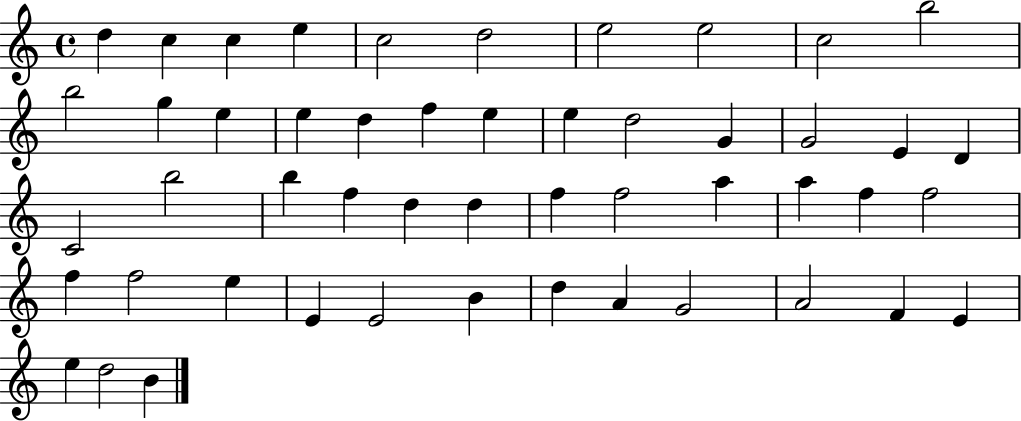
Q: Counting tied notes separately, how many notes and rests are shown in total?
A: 50